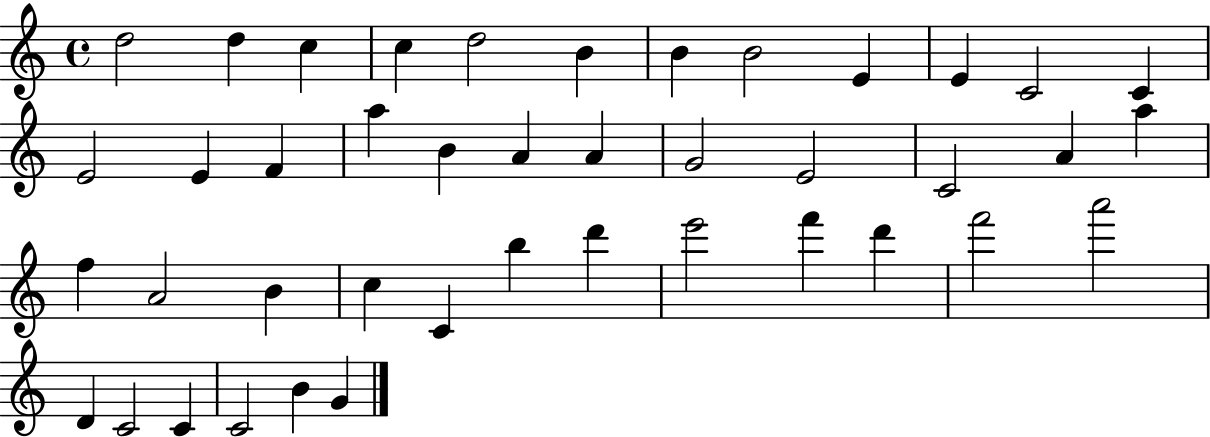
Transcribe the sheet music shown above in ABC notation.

X:1
T:
M:C
L:1/8
K:C
d4 d2 c2 | c2 d4 B2 | B2 B4 E2 | E2 C4 C2 |
E4 E2 F2 | a2 B2 A2 A2 | G4 E4 | C4 A2 a2 |
f2 A4 B2 | c2 C2 b2 d'2 | e'4 f'2 d'2 | f'4 a'4 |
D2 C4 C2 | C4 B2 G2 |]